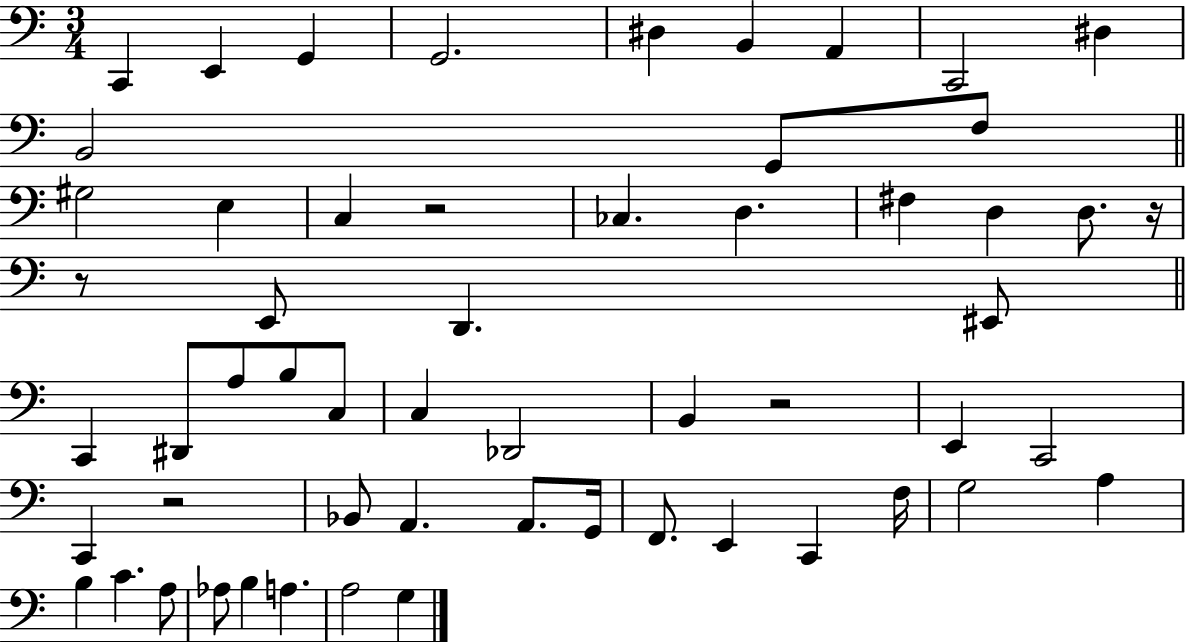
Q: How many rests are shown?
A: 5